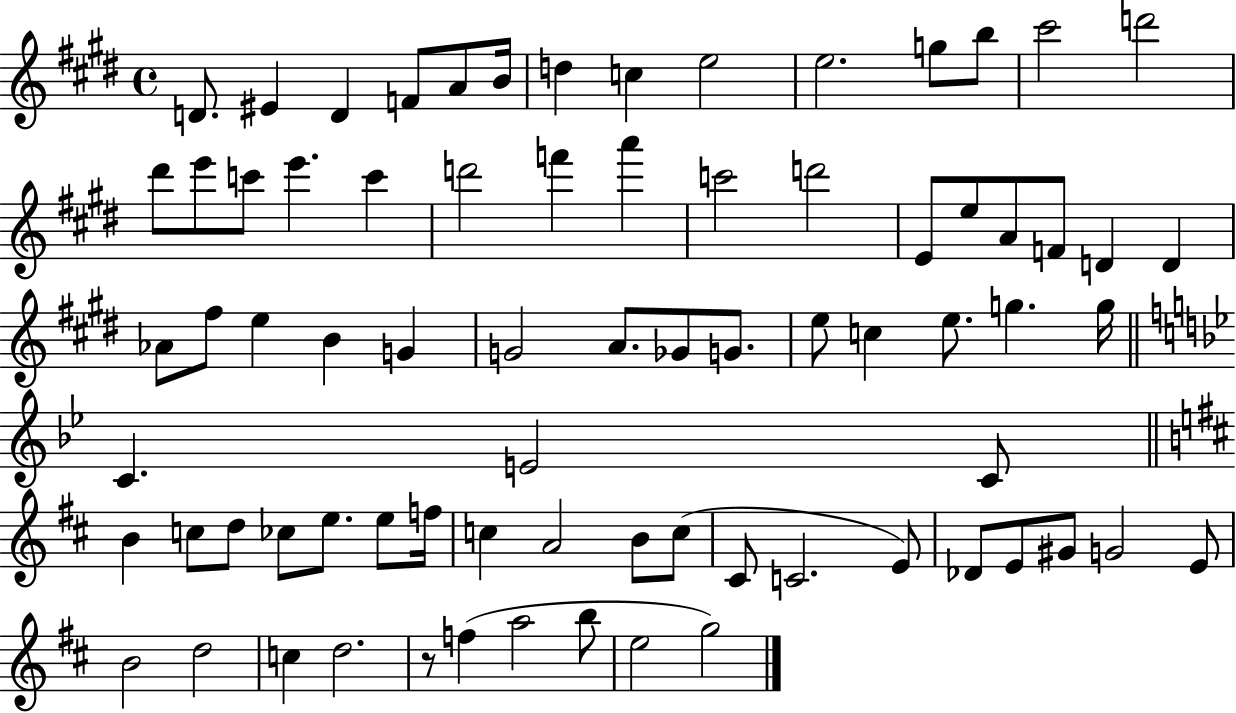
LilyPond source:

{
  \clef treble
  \time 4/4
  \defaultTimeSignature
  \key e \major
  d'8. eis'4 d'4 f'8 a'8 b'16 | d''4 c''4 e''2 | e''2. g''8 b''8 | cis'''2 d'''2 | \break dis'''8 e'''8 c'''8 e'''4. c'''4 | d'''2 f'''4 a'''4 | c'''2 d'''2 | e'8 e''8 a'8 f'8 d'4 d'4 | \break aes'8 fis''8 e''4 b'4 g'4 | g'2 a'8. ges'8 g'8. | e''8 c''4 e''8. g''4. g''16 | \bar "||" \break \key g \minor c'4. e'2 c'8 | \bar "||" \break \key b \minor b'4 c''8 d''8 ces''8 e''8. e''8 f''16 | c''4 a'2 b'8 c''8( | cis'8 c'2. e'8) | des'8 e'8 gis'8 g'2 e'8 | \break b'2 d''2 | c''4 d''2. | r8 f''4( a''2 b''8 | e''2 g''2) | \break \bar "|."
}